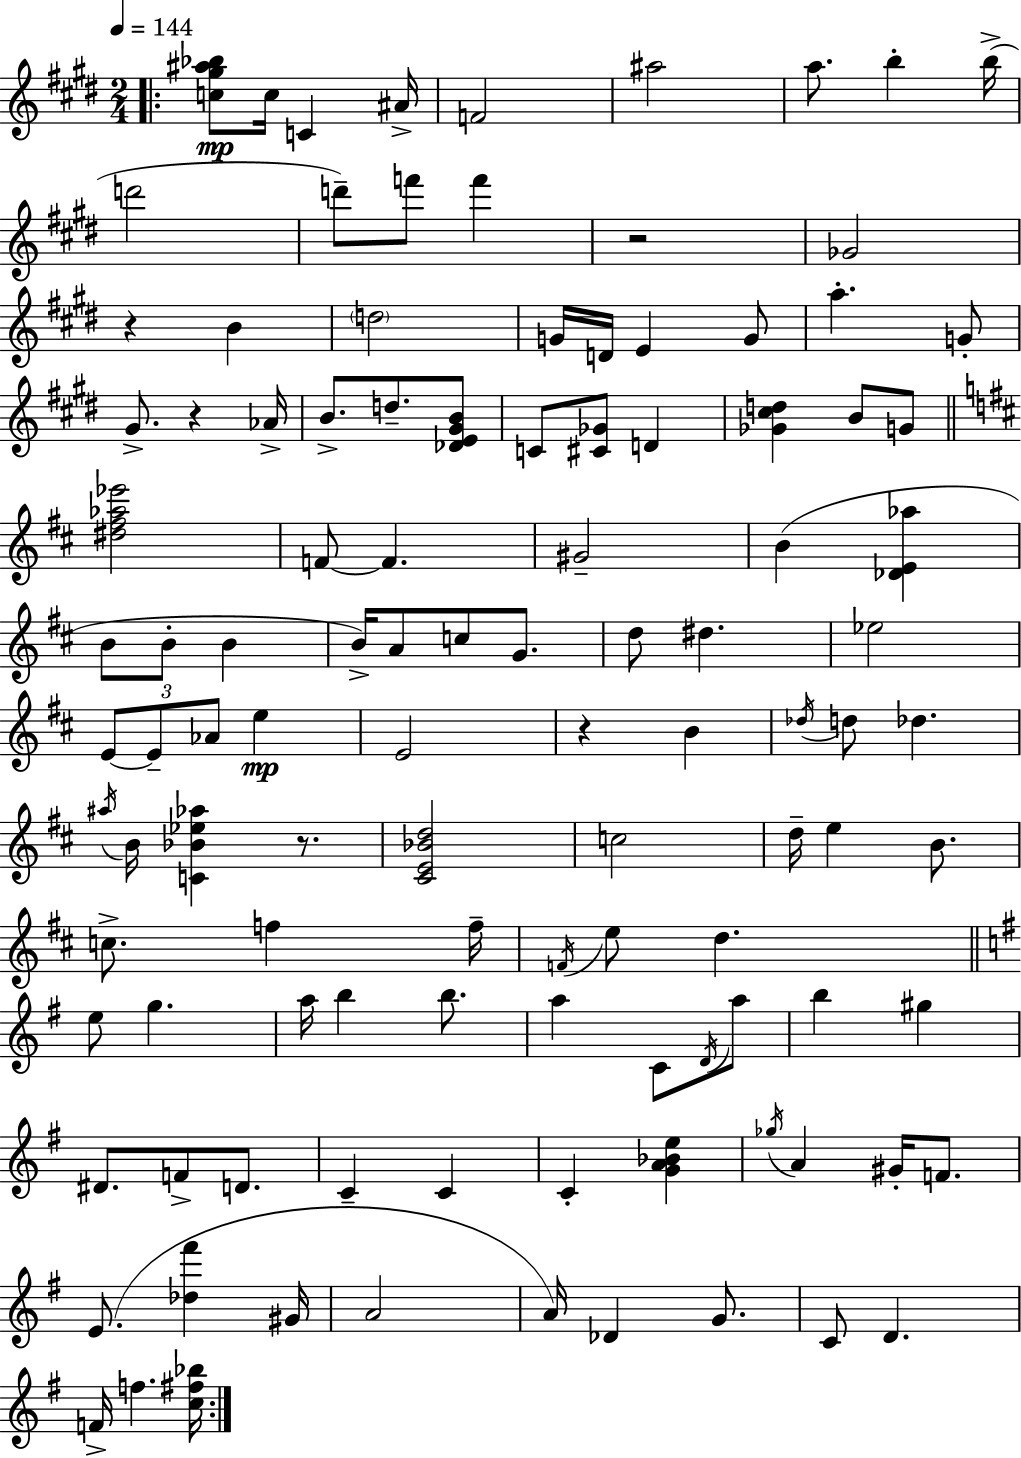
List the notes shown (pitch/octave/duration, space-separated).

[C5,G#5,A#5,Bb5]/e C5/s C4/q A#4/s F4/h A#5/h A5/e. B5/q B5/s D6/h D6/e F6/e F6/q R/h Gb4/h R/q B4/q D5/h G4/s D4/s E4/q G4/e A5/q. G4/e G#4/e. R/q Ab4/s B4/e. D5/e. [Db4,E4,G#4,B4]/e C4/e [C#4,Gb4]/e D4/q [Gb4,C#5,D5]/q B4/e G4/e [D#5,F#5,Ab5,Eb6]/h F4/e F4/q. G#4/h B4/q [Db4,E4,Ab5]/q B4/e B4/e B4/q B4/s A4/e C5/e G4/e. D5/e D#5/q. Eb5/h 3(E4/e E4/e Ab4/e) E5/q E4/h R/q B4/q {Db5/s} D5/e Db5/q. {A#5/s} B4/s [C4,Bb4,Eb5,Ab5]/q R/e. [C#4,E4,Bb4,D5]/h C5/h D5/s E5/q B4/e. C5/e. F5/q F5/s {F4/s} E5/e D5/q. E5/e G5/q. A5/s B5/q B5/e. A5/q C4/e {D4/s} A5/e B5/q G#5/q D#4/e. F4/e D4/e. C4/q C4/q C4/q [G4,A4,Bb4,E5]/q {Gb5/s} A4/q G#4/s F4/e. E4/e. [Db5,F#6]/q G#4/s A4/h A4/s Db4/q G4/e. C4/e D4/q. F4/s F5/q. [C5,F#5,Bb5]/s